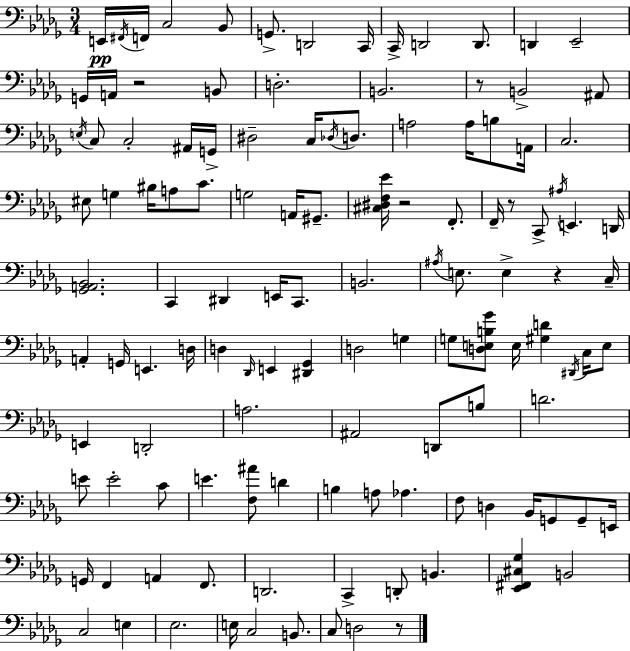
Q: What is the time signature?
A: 3/4